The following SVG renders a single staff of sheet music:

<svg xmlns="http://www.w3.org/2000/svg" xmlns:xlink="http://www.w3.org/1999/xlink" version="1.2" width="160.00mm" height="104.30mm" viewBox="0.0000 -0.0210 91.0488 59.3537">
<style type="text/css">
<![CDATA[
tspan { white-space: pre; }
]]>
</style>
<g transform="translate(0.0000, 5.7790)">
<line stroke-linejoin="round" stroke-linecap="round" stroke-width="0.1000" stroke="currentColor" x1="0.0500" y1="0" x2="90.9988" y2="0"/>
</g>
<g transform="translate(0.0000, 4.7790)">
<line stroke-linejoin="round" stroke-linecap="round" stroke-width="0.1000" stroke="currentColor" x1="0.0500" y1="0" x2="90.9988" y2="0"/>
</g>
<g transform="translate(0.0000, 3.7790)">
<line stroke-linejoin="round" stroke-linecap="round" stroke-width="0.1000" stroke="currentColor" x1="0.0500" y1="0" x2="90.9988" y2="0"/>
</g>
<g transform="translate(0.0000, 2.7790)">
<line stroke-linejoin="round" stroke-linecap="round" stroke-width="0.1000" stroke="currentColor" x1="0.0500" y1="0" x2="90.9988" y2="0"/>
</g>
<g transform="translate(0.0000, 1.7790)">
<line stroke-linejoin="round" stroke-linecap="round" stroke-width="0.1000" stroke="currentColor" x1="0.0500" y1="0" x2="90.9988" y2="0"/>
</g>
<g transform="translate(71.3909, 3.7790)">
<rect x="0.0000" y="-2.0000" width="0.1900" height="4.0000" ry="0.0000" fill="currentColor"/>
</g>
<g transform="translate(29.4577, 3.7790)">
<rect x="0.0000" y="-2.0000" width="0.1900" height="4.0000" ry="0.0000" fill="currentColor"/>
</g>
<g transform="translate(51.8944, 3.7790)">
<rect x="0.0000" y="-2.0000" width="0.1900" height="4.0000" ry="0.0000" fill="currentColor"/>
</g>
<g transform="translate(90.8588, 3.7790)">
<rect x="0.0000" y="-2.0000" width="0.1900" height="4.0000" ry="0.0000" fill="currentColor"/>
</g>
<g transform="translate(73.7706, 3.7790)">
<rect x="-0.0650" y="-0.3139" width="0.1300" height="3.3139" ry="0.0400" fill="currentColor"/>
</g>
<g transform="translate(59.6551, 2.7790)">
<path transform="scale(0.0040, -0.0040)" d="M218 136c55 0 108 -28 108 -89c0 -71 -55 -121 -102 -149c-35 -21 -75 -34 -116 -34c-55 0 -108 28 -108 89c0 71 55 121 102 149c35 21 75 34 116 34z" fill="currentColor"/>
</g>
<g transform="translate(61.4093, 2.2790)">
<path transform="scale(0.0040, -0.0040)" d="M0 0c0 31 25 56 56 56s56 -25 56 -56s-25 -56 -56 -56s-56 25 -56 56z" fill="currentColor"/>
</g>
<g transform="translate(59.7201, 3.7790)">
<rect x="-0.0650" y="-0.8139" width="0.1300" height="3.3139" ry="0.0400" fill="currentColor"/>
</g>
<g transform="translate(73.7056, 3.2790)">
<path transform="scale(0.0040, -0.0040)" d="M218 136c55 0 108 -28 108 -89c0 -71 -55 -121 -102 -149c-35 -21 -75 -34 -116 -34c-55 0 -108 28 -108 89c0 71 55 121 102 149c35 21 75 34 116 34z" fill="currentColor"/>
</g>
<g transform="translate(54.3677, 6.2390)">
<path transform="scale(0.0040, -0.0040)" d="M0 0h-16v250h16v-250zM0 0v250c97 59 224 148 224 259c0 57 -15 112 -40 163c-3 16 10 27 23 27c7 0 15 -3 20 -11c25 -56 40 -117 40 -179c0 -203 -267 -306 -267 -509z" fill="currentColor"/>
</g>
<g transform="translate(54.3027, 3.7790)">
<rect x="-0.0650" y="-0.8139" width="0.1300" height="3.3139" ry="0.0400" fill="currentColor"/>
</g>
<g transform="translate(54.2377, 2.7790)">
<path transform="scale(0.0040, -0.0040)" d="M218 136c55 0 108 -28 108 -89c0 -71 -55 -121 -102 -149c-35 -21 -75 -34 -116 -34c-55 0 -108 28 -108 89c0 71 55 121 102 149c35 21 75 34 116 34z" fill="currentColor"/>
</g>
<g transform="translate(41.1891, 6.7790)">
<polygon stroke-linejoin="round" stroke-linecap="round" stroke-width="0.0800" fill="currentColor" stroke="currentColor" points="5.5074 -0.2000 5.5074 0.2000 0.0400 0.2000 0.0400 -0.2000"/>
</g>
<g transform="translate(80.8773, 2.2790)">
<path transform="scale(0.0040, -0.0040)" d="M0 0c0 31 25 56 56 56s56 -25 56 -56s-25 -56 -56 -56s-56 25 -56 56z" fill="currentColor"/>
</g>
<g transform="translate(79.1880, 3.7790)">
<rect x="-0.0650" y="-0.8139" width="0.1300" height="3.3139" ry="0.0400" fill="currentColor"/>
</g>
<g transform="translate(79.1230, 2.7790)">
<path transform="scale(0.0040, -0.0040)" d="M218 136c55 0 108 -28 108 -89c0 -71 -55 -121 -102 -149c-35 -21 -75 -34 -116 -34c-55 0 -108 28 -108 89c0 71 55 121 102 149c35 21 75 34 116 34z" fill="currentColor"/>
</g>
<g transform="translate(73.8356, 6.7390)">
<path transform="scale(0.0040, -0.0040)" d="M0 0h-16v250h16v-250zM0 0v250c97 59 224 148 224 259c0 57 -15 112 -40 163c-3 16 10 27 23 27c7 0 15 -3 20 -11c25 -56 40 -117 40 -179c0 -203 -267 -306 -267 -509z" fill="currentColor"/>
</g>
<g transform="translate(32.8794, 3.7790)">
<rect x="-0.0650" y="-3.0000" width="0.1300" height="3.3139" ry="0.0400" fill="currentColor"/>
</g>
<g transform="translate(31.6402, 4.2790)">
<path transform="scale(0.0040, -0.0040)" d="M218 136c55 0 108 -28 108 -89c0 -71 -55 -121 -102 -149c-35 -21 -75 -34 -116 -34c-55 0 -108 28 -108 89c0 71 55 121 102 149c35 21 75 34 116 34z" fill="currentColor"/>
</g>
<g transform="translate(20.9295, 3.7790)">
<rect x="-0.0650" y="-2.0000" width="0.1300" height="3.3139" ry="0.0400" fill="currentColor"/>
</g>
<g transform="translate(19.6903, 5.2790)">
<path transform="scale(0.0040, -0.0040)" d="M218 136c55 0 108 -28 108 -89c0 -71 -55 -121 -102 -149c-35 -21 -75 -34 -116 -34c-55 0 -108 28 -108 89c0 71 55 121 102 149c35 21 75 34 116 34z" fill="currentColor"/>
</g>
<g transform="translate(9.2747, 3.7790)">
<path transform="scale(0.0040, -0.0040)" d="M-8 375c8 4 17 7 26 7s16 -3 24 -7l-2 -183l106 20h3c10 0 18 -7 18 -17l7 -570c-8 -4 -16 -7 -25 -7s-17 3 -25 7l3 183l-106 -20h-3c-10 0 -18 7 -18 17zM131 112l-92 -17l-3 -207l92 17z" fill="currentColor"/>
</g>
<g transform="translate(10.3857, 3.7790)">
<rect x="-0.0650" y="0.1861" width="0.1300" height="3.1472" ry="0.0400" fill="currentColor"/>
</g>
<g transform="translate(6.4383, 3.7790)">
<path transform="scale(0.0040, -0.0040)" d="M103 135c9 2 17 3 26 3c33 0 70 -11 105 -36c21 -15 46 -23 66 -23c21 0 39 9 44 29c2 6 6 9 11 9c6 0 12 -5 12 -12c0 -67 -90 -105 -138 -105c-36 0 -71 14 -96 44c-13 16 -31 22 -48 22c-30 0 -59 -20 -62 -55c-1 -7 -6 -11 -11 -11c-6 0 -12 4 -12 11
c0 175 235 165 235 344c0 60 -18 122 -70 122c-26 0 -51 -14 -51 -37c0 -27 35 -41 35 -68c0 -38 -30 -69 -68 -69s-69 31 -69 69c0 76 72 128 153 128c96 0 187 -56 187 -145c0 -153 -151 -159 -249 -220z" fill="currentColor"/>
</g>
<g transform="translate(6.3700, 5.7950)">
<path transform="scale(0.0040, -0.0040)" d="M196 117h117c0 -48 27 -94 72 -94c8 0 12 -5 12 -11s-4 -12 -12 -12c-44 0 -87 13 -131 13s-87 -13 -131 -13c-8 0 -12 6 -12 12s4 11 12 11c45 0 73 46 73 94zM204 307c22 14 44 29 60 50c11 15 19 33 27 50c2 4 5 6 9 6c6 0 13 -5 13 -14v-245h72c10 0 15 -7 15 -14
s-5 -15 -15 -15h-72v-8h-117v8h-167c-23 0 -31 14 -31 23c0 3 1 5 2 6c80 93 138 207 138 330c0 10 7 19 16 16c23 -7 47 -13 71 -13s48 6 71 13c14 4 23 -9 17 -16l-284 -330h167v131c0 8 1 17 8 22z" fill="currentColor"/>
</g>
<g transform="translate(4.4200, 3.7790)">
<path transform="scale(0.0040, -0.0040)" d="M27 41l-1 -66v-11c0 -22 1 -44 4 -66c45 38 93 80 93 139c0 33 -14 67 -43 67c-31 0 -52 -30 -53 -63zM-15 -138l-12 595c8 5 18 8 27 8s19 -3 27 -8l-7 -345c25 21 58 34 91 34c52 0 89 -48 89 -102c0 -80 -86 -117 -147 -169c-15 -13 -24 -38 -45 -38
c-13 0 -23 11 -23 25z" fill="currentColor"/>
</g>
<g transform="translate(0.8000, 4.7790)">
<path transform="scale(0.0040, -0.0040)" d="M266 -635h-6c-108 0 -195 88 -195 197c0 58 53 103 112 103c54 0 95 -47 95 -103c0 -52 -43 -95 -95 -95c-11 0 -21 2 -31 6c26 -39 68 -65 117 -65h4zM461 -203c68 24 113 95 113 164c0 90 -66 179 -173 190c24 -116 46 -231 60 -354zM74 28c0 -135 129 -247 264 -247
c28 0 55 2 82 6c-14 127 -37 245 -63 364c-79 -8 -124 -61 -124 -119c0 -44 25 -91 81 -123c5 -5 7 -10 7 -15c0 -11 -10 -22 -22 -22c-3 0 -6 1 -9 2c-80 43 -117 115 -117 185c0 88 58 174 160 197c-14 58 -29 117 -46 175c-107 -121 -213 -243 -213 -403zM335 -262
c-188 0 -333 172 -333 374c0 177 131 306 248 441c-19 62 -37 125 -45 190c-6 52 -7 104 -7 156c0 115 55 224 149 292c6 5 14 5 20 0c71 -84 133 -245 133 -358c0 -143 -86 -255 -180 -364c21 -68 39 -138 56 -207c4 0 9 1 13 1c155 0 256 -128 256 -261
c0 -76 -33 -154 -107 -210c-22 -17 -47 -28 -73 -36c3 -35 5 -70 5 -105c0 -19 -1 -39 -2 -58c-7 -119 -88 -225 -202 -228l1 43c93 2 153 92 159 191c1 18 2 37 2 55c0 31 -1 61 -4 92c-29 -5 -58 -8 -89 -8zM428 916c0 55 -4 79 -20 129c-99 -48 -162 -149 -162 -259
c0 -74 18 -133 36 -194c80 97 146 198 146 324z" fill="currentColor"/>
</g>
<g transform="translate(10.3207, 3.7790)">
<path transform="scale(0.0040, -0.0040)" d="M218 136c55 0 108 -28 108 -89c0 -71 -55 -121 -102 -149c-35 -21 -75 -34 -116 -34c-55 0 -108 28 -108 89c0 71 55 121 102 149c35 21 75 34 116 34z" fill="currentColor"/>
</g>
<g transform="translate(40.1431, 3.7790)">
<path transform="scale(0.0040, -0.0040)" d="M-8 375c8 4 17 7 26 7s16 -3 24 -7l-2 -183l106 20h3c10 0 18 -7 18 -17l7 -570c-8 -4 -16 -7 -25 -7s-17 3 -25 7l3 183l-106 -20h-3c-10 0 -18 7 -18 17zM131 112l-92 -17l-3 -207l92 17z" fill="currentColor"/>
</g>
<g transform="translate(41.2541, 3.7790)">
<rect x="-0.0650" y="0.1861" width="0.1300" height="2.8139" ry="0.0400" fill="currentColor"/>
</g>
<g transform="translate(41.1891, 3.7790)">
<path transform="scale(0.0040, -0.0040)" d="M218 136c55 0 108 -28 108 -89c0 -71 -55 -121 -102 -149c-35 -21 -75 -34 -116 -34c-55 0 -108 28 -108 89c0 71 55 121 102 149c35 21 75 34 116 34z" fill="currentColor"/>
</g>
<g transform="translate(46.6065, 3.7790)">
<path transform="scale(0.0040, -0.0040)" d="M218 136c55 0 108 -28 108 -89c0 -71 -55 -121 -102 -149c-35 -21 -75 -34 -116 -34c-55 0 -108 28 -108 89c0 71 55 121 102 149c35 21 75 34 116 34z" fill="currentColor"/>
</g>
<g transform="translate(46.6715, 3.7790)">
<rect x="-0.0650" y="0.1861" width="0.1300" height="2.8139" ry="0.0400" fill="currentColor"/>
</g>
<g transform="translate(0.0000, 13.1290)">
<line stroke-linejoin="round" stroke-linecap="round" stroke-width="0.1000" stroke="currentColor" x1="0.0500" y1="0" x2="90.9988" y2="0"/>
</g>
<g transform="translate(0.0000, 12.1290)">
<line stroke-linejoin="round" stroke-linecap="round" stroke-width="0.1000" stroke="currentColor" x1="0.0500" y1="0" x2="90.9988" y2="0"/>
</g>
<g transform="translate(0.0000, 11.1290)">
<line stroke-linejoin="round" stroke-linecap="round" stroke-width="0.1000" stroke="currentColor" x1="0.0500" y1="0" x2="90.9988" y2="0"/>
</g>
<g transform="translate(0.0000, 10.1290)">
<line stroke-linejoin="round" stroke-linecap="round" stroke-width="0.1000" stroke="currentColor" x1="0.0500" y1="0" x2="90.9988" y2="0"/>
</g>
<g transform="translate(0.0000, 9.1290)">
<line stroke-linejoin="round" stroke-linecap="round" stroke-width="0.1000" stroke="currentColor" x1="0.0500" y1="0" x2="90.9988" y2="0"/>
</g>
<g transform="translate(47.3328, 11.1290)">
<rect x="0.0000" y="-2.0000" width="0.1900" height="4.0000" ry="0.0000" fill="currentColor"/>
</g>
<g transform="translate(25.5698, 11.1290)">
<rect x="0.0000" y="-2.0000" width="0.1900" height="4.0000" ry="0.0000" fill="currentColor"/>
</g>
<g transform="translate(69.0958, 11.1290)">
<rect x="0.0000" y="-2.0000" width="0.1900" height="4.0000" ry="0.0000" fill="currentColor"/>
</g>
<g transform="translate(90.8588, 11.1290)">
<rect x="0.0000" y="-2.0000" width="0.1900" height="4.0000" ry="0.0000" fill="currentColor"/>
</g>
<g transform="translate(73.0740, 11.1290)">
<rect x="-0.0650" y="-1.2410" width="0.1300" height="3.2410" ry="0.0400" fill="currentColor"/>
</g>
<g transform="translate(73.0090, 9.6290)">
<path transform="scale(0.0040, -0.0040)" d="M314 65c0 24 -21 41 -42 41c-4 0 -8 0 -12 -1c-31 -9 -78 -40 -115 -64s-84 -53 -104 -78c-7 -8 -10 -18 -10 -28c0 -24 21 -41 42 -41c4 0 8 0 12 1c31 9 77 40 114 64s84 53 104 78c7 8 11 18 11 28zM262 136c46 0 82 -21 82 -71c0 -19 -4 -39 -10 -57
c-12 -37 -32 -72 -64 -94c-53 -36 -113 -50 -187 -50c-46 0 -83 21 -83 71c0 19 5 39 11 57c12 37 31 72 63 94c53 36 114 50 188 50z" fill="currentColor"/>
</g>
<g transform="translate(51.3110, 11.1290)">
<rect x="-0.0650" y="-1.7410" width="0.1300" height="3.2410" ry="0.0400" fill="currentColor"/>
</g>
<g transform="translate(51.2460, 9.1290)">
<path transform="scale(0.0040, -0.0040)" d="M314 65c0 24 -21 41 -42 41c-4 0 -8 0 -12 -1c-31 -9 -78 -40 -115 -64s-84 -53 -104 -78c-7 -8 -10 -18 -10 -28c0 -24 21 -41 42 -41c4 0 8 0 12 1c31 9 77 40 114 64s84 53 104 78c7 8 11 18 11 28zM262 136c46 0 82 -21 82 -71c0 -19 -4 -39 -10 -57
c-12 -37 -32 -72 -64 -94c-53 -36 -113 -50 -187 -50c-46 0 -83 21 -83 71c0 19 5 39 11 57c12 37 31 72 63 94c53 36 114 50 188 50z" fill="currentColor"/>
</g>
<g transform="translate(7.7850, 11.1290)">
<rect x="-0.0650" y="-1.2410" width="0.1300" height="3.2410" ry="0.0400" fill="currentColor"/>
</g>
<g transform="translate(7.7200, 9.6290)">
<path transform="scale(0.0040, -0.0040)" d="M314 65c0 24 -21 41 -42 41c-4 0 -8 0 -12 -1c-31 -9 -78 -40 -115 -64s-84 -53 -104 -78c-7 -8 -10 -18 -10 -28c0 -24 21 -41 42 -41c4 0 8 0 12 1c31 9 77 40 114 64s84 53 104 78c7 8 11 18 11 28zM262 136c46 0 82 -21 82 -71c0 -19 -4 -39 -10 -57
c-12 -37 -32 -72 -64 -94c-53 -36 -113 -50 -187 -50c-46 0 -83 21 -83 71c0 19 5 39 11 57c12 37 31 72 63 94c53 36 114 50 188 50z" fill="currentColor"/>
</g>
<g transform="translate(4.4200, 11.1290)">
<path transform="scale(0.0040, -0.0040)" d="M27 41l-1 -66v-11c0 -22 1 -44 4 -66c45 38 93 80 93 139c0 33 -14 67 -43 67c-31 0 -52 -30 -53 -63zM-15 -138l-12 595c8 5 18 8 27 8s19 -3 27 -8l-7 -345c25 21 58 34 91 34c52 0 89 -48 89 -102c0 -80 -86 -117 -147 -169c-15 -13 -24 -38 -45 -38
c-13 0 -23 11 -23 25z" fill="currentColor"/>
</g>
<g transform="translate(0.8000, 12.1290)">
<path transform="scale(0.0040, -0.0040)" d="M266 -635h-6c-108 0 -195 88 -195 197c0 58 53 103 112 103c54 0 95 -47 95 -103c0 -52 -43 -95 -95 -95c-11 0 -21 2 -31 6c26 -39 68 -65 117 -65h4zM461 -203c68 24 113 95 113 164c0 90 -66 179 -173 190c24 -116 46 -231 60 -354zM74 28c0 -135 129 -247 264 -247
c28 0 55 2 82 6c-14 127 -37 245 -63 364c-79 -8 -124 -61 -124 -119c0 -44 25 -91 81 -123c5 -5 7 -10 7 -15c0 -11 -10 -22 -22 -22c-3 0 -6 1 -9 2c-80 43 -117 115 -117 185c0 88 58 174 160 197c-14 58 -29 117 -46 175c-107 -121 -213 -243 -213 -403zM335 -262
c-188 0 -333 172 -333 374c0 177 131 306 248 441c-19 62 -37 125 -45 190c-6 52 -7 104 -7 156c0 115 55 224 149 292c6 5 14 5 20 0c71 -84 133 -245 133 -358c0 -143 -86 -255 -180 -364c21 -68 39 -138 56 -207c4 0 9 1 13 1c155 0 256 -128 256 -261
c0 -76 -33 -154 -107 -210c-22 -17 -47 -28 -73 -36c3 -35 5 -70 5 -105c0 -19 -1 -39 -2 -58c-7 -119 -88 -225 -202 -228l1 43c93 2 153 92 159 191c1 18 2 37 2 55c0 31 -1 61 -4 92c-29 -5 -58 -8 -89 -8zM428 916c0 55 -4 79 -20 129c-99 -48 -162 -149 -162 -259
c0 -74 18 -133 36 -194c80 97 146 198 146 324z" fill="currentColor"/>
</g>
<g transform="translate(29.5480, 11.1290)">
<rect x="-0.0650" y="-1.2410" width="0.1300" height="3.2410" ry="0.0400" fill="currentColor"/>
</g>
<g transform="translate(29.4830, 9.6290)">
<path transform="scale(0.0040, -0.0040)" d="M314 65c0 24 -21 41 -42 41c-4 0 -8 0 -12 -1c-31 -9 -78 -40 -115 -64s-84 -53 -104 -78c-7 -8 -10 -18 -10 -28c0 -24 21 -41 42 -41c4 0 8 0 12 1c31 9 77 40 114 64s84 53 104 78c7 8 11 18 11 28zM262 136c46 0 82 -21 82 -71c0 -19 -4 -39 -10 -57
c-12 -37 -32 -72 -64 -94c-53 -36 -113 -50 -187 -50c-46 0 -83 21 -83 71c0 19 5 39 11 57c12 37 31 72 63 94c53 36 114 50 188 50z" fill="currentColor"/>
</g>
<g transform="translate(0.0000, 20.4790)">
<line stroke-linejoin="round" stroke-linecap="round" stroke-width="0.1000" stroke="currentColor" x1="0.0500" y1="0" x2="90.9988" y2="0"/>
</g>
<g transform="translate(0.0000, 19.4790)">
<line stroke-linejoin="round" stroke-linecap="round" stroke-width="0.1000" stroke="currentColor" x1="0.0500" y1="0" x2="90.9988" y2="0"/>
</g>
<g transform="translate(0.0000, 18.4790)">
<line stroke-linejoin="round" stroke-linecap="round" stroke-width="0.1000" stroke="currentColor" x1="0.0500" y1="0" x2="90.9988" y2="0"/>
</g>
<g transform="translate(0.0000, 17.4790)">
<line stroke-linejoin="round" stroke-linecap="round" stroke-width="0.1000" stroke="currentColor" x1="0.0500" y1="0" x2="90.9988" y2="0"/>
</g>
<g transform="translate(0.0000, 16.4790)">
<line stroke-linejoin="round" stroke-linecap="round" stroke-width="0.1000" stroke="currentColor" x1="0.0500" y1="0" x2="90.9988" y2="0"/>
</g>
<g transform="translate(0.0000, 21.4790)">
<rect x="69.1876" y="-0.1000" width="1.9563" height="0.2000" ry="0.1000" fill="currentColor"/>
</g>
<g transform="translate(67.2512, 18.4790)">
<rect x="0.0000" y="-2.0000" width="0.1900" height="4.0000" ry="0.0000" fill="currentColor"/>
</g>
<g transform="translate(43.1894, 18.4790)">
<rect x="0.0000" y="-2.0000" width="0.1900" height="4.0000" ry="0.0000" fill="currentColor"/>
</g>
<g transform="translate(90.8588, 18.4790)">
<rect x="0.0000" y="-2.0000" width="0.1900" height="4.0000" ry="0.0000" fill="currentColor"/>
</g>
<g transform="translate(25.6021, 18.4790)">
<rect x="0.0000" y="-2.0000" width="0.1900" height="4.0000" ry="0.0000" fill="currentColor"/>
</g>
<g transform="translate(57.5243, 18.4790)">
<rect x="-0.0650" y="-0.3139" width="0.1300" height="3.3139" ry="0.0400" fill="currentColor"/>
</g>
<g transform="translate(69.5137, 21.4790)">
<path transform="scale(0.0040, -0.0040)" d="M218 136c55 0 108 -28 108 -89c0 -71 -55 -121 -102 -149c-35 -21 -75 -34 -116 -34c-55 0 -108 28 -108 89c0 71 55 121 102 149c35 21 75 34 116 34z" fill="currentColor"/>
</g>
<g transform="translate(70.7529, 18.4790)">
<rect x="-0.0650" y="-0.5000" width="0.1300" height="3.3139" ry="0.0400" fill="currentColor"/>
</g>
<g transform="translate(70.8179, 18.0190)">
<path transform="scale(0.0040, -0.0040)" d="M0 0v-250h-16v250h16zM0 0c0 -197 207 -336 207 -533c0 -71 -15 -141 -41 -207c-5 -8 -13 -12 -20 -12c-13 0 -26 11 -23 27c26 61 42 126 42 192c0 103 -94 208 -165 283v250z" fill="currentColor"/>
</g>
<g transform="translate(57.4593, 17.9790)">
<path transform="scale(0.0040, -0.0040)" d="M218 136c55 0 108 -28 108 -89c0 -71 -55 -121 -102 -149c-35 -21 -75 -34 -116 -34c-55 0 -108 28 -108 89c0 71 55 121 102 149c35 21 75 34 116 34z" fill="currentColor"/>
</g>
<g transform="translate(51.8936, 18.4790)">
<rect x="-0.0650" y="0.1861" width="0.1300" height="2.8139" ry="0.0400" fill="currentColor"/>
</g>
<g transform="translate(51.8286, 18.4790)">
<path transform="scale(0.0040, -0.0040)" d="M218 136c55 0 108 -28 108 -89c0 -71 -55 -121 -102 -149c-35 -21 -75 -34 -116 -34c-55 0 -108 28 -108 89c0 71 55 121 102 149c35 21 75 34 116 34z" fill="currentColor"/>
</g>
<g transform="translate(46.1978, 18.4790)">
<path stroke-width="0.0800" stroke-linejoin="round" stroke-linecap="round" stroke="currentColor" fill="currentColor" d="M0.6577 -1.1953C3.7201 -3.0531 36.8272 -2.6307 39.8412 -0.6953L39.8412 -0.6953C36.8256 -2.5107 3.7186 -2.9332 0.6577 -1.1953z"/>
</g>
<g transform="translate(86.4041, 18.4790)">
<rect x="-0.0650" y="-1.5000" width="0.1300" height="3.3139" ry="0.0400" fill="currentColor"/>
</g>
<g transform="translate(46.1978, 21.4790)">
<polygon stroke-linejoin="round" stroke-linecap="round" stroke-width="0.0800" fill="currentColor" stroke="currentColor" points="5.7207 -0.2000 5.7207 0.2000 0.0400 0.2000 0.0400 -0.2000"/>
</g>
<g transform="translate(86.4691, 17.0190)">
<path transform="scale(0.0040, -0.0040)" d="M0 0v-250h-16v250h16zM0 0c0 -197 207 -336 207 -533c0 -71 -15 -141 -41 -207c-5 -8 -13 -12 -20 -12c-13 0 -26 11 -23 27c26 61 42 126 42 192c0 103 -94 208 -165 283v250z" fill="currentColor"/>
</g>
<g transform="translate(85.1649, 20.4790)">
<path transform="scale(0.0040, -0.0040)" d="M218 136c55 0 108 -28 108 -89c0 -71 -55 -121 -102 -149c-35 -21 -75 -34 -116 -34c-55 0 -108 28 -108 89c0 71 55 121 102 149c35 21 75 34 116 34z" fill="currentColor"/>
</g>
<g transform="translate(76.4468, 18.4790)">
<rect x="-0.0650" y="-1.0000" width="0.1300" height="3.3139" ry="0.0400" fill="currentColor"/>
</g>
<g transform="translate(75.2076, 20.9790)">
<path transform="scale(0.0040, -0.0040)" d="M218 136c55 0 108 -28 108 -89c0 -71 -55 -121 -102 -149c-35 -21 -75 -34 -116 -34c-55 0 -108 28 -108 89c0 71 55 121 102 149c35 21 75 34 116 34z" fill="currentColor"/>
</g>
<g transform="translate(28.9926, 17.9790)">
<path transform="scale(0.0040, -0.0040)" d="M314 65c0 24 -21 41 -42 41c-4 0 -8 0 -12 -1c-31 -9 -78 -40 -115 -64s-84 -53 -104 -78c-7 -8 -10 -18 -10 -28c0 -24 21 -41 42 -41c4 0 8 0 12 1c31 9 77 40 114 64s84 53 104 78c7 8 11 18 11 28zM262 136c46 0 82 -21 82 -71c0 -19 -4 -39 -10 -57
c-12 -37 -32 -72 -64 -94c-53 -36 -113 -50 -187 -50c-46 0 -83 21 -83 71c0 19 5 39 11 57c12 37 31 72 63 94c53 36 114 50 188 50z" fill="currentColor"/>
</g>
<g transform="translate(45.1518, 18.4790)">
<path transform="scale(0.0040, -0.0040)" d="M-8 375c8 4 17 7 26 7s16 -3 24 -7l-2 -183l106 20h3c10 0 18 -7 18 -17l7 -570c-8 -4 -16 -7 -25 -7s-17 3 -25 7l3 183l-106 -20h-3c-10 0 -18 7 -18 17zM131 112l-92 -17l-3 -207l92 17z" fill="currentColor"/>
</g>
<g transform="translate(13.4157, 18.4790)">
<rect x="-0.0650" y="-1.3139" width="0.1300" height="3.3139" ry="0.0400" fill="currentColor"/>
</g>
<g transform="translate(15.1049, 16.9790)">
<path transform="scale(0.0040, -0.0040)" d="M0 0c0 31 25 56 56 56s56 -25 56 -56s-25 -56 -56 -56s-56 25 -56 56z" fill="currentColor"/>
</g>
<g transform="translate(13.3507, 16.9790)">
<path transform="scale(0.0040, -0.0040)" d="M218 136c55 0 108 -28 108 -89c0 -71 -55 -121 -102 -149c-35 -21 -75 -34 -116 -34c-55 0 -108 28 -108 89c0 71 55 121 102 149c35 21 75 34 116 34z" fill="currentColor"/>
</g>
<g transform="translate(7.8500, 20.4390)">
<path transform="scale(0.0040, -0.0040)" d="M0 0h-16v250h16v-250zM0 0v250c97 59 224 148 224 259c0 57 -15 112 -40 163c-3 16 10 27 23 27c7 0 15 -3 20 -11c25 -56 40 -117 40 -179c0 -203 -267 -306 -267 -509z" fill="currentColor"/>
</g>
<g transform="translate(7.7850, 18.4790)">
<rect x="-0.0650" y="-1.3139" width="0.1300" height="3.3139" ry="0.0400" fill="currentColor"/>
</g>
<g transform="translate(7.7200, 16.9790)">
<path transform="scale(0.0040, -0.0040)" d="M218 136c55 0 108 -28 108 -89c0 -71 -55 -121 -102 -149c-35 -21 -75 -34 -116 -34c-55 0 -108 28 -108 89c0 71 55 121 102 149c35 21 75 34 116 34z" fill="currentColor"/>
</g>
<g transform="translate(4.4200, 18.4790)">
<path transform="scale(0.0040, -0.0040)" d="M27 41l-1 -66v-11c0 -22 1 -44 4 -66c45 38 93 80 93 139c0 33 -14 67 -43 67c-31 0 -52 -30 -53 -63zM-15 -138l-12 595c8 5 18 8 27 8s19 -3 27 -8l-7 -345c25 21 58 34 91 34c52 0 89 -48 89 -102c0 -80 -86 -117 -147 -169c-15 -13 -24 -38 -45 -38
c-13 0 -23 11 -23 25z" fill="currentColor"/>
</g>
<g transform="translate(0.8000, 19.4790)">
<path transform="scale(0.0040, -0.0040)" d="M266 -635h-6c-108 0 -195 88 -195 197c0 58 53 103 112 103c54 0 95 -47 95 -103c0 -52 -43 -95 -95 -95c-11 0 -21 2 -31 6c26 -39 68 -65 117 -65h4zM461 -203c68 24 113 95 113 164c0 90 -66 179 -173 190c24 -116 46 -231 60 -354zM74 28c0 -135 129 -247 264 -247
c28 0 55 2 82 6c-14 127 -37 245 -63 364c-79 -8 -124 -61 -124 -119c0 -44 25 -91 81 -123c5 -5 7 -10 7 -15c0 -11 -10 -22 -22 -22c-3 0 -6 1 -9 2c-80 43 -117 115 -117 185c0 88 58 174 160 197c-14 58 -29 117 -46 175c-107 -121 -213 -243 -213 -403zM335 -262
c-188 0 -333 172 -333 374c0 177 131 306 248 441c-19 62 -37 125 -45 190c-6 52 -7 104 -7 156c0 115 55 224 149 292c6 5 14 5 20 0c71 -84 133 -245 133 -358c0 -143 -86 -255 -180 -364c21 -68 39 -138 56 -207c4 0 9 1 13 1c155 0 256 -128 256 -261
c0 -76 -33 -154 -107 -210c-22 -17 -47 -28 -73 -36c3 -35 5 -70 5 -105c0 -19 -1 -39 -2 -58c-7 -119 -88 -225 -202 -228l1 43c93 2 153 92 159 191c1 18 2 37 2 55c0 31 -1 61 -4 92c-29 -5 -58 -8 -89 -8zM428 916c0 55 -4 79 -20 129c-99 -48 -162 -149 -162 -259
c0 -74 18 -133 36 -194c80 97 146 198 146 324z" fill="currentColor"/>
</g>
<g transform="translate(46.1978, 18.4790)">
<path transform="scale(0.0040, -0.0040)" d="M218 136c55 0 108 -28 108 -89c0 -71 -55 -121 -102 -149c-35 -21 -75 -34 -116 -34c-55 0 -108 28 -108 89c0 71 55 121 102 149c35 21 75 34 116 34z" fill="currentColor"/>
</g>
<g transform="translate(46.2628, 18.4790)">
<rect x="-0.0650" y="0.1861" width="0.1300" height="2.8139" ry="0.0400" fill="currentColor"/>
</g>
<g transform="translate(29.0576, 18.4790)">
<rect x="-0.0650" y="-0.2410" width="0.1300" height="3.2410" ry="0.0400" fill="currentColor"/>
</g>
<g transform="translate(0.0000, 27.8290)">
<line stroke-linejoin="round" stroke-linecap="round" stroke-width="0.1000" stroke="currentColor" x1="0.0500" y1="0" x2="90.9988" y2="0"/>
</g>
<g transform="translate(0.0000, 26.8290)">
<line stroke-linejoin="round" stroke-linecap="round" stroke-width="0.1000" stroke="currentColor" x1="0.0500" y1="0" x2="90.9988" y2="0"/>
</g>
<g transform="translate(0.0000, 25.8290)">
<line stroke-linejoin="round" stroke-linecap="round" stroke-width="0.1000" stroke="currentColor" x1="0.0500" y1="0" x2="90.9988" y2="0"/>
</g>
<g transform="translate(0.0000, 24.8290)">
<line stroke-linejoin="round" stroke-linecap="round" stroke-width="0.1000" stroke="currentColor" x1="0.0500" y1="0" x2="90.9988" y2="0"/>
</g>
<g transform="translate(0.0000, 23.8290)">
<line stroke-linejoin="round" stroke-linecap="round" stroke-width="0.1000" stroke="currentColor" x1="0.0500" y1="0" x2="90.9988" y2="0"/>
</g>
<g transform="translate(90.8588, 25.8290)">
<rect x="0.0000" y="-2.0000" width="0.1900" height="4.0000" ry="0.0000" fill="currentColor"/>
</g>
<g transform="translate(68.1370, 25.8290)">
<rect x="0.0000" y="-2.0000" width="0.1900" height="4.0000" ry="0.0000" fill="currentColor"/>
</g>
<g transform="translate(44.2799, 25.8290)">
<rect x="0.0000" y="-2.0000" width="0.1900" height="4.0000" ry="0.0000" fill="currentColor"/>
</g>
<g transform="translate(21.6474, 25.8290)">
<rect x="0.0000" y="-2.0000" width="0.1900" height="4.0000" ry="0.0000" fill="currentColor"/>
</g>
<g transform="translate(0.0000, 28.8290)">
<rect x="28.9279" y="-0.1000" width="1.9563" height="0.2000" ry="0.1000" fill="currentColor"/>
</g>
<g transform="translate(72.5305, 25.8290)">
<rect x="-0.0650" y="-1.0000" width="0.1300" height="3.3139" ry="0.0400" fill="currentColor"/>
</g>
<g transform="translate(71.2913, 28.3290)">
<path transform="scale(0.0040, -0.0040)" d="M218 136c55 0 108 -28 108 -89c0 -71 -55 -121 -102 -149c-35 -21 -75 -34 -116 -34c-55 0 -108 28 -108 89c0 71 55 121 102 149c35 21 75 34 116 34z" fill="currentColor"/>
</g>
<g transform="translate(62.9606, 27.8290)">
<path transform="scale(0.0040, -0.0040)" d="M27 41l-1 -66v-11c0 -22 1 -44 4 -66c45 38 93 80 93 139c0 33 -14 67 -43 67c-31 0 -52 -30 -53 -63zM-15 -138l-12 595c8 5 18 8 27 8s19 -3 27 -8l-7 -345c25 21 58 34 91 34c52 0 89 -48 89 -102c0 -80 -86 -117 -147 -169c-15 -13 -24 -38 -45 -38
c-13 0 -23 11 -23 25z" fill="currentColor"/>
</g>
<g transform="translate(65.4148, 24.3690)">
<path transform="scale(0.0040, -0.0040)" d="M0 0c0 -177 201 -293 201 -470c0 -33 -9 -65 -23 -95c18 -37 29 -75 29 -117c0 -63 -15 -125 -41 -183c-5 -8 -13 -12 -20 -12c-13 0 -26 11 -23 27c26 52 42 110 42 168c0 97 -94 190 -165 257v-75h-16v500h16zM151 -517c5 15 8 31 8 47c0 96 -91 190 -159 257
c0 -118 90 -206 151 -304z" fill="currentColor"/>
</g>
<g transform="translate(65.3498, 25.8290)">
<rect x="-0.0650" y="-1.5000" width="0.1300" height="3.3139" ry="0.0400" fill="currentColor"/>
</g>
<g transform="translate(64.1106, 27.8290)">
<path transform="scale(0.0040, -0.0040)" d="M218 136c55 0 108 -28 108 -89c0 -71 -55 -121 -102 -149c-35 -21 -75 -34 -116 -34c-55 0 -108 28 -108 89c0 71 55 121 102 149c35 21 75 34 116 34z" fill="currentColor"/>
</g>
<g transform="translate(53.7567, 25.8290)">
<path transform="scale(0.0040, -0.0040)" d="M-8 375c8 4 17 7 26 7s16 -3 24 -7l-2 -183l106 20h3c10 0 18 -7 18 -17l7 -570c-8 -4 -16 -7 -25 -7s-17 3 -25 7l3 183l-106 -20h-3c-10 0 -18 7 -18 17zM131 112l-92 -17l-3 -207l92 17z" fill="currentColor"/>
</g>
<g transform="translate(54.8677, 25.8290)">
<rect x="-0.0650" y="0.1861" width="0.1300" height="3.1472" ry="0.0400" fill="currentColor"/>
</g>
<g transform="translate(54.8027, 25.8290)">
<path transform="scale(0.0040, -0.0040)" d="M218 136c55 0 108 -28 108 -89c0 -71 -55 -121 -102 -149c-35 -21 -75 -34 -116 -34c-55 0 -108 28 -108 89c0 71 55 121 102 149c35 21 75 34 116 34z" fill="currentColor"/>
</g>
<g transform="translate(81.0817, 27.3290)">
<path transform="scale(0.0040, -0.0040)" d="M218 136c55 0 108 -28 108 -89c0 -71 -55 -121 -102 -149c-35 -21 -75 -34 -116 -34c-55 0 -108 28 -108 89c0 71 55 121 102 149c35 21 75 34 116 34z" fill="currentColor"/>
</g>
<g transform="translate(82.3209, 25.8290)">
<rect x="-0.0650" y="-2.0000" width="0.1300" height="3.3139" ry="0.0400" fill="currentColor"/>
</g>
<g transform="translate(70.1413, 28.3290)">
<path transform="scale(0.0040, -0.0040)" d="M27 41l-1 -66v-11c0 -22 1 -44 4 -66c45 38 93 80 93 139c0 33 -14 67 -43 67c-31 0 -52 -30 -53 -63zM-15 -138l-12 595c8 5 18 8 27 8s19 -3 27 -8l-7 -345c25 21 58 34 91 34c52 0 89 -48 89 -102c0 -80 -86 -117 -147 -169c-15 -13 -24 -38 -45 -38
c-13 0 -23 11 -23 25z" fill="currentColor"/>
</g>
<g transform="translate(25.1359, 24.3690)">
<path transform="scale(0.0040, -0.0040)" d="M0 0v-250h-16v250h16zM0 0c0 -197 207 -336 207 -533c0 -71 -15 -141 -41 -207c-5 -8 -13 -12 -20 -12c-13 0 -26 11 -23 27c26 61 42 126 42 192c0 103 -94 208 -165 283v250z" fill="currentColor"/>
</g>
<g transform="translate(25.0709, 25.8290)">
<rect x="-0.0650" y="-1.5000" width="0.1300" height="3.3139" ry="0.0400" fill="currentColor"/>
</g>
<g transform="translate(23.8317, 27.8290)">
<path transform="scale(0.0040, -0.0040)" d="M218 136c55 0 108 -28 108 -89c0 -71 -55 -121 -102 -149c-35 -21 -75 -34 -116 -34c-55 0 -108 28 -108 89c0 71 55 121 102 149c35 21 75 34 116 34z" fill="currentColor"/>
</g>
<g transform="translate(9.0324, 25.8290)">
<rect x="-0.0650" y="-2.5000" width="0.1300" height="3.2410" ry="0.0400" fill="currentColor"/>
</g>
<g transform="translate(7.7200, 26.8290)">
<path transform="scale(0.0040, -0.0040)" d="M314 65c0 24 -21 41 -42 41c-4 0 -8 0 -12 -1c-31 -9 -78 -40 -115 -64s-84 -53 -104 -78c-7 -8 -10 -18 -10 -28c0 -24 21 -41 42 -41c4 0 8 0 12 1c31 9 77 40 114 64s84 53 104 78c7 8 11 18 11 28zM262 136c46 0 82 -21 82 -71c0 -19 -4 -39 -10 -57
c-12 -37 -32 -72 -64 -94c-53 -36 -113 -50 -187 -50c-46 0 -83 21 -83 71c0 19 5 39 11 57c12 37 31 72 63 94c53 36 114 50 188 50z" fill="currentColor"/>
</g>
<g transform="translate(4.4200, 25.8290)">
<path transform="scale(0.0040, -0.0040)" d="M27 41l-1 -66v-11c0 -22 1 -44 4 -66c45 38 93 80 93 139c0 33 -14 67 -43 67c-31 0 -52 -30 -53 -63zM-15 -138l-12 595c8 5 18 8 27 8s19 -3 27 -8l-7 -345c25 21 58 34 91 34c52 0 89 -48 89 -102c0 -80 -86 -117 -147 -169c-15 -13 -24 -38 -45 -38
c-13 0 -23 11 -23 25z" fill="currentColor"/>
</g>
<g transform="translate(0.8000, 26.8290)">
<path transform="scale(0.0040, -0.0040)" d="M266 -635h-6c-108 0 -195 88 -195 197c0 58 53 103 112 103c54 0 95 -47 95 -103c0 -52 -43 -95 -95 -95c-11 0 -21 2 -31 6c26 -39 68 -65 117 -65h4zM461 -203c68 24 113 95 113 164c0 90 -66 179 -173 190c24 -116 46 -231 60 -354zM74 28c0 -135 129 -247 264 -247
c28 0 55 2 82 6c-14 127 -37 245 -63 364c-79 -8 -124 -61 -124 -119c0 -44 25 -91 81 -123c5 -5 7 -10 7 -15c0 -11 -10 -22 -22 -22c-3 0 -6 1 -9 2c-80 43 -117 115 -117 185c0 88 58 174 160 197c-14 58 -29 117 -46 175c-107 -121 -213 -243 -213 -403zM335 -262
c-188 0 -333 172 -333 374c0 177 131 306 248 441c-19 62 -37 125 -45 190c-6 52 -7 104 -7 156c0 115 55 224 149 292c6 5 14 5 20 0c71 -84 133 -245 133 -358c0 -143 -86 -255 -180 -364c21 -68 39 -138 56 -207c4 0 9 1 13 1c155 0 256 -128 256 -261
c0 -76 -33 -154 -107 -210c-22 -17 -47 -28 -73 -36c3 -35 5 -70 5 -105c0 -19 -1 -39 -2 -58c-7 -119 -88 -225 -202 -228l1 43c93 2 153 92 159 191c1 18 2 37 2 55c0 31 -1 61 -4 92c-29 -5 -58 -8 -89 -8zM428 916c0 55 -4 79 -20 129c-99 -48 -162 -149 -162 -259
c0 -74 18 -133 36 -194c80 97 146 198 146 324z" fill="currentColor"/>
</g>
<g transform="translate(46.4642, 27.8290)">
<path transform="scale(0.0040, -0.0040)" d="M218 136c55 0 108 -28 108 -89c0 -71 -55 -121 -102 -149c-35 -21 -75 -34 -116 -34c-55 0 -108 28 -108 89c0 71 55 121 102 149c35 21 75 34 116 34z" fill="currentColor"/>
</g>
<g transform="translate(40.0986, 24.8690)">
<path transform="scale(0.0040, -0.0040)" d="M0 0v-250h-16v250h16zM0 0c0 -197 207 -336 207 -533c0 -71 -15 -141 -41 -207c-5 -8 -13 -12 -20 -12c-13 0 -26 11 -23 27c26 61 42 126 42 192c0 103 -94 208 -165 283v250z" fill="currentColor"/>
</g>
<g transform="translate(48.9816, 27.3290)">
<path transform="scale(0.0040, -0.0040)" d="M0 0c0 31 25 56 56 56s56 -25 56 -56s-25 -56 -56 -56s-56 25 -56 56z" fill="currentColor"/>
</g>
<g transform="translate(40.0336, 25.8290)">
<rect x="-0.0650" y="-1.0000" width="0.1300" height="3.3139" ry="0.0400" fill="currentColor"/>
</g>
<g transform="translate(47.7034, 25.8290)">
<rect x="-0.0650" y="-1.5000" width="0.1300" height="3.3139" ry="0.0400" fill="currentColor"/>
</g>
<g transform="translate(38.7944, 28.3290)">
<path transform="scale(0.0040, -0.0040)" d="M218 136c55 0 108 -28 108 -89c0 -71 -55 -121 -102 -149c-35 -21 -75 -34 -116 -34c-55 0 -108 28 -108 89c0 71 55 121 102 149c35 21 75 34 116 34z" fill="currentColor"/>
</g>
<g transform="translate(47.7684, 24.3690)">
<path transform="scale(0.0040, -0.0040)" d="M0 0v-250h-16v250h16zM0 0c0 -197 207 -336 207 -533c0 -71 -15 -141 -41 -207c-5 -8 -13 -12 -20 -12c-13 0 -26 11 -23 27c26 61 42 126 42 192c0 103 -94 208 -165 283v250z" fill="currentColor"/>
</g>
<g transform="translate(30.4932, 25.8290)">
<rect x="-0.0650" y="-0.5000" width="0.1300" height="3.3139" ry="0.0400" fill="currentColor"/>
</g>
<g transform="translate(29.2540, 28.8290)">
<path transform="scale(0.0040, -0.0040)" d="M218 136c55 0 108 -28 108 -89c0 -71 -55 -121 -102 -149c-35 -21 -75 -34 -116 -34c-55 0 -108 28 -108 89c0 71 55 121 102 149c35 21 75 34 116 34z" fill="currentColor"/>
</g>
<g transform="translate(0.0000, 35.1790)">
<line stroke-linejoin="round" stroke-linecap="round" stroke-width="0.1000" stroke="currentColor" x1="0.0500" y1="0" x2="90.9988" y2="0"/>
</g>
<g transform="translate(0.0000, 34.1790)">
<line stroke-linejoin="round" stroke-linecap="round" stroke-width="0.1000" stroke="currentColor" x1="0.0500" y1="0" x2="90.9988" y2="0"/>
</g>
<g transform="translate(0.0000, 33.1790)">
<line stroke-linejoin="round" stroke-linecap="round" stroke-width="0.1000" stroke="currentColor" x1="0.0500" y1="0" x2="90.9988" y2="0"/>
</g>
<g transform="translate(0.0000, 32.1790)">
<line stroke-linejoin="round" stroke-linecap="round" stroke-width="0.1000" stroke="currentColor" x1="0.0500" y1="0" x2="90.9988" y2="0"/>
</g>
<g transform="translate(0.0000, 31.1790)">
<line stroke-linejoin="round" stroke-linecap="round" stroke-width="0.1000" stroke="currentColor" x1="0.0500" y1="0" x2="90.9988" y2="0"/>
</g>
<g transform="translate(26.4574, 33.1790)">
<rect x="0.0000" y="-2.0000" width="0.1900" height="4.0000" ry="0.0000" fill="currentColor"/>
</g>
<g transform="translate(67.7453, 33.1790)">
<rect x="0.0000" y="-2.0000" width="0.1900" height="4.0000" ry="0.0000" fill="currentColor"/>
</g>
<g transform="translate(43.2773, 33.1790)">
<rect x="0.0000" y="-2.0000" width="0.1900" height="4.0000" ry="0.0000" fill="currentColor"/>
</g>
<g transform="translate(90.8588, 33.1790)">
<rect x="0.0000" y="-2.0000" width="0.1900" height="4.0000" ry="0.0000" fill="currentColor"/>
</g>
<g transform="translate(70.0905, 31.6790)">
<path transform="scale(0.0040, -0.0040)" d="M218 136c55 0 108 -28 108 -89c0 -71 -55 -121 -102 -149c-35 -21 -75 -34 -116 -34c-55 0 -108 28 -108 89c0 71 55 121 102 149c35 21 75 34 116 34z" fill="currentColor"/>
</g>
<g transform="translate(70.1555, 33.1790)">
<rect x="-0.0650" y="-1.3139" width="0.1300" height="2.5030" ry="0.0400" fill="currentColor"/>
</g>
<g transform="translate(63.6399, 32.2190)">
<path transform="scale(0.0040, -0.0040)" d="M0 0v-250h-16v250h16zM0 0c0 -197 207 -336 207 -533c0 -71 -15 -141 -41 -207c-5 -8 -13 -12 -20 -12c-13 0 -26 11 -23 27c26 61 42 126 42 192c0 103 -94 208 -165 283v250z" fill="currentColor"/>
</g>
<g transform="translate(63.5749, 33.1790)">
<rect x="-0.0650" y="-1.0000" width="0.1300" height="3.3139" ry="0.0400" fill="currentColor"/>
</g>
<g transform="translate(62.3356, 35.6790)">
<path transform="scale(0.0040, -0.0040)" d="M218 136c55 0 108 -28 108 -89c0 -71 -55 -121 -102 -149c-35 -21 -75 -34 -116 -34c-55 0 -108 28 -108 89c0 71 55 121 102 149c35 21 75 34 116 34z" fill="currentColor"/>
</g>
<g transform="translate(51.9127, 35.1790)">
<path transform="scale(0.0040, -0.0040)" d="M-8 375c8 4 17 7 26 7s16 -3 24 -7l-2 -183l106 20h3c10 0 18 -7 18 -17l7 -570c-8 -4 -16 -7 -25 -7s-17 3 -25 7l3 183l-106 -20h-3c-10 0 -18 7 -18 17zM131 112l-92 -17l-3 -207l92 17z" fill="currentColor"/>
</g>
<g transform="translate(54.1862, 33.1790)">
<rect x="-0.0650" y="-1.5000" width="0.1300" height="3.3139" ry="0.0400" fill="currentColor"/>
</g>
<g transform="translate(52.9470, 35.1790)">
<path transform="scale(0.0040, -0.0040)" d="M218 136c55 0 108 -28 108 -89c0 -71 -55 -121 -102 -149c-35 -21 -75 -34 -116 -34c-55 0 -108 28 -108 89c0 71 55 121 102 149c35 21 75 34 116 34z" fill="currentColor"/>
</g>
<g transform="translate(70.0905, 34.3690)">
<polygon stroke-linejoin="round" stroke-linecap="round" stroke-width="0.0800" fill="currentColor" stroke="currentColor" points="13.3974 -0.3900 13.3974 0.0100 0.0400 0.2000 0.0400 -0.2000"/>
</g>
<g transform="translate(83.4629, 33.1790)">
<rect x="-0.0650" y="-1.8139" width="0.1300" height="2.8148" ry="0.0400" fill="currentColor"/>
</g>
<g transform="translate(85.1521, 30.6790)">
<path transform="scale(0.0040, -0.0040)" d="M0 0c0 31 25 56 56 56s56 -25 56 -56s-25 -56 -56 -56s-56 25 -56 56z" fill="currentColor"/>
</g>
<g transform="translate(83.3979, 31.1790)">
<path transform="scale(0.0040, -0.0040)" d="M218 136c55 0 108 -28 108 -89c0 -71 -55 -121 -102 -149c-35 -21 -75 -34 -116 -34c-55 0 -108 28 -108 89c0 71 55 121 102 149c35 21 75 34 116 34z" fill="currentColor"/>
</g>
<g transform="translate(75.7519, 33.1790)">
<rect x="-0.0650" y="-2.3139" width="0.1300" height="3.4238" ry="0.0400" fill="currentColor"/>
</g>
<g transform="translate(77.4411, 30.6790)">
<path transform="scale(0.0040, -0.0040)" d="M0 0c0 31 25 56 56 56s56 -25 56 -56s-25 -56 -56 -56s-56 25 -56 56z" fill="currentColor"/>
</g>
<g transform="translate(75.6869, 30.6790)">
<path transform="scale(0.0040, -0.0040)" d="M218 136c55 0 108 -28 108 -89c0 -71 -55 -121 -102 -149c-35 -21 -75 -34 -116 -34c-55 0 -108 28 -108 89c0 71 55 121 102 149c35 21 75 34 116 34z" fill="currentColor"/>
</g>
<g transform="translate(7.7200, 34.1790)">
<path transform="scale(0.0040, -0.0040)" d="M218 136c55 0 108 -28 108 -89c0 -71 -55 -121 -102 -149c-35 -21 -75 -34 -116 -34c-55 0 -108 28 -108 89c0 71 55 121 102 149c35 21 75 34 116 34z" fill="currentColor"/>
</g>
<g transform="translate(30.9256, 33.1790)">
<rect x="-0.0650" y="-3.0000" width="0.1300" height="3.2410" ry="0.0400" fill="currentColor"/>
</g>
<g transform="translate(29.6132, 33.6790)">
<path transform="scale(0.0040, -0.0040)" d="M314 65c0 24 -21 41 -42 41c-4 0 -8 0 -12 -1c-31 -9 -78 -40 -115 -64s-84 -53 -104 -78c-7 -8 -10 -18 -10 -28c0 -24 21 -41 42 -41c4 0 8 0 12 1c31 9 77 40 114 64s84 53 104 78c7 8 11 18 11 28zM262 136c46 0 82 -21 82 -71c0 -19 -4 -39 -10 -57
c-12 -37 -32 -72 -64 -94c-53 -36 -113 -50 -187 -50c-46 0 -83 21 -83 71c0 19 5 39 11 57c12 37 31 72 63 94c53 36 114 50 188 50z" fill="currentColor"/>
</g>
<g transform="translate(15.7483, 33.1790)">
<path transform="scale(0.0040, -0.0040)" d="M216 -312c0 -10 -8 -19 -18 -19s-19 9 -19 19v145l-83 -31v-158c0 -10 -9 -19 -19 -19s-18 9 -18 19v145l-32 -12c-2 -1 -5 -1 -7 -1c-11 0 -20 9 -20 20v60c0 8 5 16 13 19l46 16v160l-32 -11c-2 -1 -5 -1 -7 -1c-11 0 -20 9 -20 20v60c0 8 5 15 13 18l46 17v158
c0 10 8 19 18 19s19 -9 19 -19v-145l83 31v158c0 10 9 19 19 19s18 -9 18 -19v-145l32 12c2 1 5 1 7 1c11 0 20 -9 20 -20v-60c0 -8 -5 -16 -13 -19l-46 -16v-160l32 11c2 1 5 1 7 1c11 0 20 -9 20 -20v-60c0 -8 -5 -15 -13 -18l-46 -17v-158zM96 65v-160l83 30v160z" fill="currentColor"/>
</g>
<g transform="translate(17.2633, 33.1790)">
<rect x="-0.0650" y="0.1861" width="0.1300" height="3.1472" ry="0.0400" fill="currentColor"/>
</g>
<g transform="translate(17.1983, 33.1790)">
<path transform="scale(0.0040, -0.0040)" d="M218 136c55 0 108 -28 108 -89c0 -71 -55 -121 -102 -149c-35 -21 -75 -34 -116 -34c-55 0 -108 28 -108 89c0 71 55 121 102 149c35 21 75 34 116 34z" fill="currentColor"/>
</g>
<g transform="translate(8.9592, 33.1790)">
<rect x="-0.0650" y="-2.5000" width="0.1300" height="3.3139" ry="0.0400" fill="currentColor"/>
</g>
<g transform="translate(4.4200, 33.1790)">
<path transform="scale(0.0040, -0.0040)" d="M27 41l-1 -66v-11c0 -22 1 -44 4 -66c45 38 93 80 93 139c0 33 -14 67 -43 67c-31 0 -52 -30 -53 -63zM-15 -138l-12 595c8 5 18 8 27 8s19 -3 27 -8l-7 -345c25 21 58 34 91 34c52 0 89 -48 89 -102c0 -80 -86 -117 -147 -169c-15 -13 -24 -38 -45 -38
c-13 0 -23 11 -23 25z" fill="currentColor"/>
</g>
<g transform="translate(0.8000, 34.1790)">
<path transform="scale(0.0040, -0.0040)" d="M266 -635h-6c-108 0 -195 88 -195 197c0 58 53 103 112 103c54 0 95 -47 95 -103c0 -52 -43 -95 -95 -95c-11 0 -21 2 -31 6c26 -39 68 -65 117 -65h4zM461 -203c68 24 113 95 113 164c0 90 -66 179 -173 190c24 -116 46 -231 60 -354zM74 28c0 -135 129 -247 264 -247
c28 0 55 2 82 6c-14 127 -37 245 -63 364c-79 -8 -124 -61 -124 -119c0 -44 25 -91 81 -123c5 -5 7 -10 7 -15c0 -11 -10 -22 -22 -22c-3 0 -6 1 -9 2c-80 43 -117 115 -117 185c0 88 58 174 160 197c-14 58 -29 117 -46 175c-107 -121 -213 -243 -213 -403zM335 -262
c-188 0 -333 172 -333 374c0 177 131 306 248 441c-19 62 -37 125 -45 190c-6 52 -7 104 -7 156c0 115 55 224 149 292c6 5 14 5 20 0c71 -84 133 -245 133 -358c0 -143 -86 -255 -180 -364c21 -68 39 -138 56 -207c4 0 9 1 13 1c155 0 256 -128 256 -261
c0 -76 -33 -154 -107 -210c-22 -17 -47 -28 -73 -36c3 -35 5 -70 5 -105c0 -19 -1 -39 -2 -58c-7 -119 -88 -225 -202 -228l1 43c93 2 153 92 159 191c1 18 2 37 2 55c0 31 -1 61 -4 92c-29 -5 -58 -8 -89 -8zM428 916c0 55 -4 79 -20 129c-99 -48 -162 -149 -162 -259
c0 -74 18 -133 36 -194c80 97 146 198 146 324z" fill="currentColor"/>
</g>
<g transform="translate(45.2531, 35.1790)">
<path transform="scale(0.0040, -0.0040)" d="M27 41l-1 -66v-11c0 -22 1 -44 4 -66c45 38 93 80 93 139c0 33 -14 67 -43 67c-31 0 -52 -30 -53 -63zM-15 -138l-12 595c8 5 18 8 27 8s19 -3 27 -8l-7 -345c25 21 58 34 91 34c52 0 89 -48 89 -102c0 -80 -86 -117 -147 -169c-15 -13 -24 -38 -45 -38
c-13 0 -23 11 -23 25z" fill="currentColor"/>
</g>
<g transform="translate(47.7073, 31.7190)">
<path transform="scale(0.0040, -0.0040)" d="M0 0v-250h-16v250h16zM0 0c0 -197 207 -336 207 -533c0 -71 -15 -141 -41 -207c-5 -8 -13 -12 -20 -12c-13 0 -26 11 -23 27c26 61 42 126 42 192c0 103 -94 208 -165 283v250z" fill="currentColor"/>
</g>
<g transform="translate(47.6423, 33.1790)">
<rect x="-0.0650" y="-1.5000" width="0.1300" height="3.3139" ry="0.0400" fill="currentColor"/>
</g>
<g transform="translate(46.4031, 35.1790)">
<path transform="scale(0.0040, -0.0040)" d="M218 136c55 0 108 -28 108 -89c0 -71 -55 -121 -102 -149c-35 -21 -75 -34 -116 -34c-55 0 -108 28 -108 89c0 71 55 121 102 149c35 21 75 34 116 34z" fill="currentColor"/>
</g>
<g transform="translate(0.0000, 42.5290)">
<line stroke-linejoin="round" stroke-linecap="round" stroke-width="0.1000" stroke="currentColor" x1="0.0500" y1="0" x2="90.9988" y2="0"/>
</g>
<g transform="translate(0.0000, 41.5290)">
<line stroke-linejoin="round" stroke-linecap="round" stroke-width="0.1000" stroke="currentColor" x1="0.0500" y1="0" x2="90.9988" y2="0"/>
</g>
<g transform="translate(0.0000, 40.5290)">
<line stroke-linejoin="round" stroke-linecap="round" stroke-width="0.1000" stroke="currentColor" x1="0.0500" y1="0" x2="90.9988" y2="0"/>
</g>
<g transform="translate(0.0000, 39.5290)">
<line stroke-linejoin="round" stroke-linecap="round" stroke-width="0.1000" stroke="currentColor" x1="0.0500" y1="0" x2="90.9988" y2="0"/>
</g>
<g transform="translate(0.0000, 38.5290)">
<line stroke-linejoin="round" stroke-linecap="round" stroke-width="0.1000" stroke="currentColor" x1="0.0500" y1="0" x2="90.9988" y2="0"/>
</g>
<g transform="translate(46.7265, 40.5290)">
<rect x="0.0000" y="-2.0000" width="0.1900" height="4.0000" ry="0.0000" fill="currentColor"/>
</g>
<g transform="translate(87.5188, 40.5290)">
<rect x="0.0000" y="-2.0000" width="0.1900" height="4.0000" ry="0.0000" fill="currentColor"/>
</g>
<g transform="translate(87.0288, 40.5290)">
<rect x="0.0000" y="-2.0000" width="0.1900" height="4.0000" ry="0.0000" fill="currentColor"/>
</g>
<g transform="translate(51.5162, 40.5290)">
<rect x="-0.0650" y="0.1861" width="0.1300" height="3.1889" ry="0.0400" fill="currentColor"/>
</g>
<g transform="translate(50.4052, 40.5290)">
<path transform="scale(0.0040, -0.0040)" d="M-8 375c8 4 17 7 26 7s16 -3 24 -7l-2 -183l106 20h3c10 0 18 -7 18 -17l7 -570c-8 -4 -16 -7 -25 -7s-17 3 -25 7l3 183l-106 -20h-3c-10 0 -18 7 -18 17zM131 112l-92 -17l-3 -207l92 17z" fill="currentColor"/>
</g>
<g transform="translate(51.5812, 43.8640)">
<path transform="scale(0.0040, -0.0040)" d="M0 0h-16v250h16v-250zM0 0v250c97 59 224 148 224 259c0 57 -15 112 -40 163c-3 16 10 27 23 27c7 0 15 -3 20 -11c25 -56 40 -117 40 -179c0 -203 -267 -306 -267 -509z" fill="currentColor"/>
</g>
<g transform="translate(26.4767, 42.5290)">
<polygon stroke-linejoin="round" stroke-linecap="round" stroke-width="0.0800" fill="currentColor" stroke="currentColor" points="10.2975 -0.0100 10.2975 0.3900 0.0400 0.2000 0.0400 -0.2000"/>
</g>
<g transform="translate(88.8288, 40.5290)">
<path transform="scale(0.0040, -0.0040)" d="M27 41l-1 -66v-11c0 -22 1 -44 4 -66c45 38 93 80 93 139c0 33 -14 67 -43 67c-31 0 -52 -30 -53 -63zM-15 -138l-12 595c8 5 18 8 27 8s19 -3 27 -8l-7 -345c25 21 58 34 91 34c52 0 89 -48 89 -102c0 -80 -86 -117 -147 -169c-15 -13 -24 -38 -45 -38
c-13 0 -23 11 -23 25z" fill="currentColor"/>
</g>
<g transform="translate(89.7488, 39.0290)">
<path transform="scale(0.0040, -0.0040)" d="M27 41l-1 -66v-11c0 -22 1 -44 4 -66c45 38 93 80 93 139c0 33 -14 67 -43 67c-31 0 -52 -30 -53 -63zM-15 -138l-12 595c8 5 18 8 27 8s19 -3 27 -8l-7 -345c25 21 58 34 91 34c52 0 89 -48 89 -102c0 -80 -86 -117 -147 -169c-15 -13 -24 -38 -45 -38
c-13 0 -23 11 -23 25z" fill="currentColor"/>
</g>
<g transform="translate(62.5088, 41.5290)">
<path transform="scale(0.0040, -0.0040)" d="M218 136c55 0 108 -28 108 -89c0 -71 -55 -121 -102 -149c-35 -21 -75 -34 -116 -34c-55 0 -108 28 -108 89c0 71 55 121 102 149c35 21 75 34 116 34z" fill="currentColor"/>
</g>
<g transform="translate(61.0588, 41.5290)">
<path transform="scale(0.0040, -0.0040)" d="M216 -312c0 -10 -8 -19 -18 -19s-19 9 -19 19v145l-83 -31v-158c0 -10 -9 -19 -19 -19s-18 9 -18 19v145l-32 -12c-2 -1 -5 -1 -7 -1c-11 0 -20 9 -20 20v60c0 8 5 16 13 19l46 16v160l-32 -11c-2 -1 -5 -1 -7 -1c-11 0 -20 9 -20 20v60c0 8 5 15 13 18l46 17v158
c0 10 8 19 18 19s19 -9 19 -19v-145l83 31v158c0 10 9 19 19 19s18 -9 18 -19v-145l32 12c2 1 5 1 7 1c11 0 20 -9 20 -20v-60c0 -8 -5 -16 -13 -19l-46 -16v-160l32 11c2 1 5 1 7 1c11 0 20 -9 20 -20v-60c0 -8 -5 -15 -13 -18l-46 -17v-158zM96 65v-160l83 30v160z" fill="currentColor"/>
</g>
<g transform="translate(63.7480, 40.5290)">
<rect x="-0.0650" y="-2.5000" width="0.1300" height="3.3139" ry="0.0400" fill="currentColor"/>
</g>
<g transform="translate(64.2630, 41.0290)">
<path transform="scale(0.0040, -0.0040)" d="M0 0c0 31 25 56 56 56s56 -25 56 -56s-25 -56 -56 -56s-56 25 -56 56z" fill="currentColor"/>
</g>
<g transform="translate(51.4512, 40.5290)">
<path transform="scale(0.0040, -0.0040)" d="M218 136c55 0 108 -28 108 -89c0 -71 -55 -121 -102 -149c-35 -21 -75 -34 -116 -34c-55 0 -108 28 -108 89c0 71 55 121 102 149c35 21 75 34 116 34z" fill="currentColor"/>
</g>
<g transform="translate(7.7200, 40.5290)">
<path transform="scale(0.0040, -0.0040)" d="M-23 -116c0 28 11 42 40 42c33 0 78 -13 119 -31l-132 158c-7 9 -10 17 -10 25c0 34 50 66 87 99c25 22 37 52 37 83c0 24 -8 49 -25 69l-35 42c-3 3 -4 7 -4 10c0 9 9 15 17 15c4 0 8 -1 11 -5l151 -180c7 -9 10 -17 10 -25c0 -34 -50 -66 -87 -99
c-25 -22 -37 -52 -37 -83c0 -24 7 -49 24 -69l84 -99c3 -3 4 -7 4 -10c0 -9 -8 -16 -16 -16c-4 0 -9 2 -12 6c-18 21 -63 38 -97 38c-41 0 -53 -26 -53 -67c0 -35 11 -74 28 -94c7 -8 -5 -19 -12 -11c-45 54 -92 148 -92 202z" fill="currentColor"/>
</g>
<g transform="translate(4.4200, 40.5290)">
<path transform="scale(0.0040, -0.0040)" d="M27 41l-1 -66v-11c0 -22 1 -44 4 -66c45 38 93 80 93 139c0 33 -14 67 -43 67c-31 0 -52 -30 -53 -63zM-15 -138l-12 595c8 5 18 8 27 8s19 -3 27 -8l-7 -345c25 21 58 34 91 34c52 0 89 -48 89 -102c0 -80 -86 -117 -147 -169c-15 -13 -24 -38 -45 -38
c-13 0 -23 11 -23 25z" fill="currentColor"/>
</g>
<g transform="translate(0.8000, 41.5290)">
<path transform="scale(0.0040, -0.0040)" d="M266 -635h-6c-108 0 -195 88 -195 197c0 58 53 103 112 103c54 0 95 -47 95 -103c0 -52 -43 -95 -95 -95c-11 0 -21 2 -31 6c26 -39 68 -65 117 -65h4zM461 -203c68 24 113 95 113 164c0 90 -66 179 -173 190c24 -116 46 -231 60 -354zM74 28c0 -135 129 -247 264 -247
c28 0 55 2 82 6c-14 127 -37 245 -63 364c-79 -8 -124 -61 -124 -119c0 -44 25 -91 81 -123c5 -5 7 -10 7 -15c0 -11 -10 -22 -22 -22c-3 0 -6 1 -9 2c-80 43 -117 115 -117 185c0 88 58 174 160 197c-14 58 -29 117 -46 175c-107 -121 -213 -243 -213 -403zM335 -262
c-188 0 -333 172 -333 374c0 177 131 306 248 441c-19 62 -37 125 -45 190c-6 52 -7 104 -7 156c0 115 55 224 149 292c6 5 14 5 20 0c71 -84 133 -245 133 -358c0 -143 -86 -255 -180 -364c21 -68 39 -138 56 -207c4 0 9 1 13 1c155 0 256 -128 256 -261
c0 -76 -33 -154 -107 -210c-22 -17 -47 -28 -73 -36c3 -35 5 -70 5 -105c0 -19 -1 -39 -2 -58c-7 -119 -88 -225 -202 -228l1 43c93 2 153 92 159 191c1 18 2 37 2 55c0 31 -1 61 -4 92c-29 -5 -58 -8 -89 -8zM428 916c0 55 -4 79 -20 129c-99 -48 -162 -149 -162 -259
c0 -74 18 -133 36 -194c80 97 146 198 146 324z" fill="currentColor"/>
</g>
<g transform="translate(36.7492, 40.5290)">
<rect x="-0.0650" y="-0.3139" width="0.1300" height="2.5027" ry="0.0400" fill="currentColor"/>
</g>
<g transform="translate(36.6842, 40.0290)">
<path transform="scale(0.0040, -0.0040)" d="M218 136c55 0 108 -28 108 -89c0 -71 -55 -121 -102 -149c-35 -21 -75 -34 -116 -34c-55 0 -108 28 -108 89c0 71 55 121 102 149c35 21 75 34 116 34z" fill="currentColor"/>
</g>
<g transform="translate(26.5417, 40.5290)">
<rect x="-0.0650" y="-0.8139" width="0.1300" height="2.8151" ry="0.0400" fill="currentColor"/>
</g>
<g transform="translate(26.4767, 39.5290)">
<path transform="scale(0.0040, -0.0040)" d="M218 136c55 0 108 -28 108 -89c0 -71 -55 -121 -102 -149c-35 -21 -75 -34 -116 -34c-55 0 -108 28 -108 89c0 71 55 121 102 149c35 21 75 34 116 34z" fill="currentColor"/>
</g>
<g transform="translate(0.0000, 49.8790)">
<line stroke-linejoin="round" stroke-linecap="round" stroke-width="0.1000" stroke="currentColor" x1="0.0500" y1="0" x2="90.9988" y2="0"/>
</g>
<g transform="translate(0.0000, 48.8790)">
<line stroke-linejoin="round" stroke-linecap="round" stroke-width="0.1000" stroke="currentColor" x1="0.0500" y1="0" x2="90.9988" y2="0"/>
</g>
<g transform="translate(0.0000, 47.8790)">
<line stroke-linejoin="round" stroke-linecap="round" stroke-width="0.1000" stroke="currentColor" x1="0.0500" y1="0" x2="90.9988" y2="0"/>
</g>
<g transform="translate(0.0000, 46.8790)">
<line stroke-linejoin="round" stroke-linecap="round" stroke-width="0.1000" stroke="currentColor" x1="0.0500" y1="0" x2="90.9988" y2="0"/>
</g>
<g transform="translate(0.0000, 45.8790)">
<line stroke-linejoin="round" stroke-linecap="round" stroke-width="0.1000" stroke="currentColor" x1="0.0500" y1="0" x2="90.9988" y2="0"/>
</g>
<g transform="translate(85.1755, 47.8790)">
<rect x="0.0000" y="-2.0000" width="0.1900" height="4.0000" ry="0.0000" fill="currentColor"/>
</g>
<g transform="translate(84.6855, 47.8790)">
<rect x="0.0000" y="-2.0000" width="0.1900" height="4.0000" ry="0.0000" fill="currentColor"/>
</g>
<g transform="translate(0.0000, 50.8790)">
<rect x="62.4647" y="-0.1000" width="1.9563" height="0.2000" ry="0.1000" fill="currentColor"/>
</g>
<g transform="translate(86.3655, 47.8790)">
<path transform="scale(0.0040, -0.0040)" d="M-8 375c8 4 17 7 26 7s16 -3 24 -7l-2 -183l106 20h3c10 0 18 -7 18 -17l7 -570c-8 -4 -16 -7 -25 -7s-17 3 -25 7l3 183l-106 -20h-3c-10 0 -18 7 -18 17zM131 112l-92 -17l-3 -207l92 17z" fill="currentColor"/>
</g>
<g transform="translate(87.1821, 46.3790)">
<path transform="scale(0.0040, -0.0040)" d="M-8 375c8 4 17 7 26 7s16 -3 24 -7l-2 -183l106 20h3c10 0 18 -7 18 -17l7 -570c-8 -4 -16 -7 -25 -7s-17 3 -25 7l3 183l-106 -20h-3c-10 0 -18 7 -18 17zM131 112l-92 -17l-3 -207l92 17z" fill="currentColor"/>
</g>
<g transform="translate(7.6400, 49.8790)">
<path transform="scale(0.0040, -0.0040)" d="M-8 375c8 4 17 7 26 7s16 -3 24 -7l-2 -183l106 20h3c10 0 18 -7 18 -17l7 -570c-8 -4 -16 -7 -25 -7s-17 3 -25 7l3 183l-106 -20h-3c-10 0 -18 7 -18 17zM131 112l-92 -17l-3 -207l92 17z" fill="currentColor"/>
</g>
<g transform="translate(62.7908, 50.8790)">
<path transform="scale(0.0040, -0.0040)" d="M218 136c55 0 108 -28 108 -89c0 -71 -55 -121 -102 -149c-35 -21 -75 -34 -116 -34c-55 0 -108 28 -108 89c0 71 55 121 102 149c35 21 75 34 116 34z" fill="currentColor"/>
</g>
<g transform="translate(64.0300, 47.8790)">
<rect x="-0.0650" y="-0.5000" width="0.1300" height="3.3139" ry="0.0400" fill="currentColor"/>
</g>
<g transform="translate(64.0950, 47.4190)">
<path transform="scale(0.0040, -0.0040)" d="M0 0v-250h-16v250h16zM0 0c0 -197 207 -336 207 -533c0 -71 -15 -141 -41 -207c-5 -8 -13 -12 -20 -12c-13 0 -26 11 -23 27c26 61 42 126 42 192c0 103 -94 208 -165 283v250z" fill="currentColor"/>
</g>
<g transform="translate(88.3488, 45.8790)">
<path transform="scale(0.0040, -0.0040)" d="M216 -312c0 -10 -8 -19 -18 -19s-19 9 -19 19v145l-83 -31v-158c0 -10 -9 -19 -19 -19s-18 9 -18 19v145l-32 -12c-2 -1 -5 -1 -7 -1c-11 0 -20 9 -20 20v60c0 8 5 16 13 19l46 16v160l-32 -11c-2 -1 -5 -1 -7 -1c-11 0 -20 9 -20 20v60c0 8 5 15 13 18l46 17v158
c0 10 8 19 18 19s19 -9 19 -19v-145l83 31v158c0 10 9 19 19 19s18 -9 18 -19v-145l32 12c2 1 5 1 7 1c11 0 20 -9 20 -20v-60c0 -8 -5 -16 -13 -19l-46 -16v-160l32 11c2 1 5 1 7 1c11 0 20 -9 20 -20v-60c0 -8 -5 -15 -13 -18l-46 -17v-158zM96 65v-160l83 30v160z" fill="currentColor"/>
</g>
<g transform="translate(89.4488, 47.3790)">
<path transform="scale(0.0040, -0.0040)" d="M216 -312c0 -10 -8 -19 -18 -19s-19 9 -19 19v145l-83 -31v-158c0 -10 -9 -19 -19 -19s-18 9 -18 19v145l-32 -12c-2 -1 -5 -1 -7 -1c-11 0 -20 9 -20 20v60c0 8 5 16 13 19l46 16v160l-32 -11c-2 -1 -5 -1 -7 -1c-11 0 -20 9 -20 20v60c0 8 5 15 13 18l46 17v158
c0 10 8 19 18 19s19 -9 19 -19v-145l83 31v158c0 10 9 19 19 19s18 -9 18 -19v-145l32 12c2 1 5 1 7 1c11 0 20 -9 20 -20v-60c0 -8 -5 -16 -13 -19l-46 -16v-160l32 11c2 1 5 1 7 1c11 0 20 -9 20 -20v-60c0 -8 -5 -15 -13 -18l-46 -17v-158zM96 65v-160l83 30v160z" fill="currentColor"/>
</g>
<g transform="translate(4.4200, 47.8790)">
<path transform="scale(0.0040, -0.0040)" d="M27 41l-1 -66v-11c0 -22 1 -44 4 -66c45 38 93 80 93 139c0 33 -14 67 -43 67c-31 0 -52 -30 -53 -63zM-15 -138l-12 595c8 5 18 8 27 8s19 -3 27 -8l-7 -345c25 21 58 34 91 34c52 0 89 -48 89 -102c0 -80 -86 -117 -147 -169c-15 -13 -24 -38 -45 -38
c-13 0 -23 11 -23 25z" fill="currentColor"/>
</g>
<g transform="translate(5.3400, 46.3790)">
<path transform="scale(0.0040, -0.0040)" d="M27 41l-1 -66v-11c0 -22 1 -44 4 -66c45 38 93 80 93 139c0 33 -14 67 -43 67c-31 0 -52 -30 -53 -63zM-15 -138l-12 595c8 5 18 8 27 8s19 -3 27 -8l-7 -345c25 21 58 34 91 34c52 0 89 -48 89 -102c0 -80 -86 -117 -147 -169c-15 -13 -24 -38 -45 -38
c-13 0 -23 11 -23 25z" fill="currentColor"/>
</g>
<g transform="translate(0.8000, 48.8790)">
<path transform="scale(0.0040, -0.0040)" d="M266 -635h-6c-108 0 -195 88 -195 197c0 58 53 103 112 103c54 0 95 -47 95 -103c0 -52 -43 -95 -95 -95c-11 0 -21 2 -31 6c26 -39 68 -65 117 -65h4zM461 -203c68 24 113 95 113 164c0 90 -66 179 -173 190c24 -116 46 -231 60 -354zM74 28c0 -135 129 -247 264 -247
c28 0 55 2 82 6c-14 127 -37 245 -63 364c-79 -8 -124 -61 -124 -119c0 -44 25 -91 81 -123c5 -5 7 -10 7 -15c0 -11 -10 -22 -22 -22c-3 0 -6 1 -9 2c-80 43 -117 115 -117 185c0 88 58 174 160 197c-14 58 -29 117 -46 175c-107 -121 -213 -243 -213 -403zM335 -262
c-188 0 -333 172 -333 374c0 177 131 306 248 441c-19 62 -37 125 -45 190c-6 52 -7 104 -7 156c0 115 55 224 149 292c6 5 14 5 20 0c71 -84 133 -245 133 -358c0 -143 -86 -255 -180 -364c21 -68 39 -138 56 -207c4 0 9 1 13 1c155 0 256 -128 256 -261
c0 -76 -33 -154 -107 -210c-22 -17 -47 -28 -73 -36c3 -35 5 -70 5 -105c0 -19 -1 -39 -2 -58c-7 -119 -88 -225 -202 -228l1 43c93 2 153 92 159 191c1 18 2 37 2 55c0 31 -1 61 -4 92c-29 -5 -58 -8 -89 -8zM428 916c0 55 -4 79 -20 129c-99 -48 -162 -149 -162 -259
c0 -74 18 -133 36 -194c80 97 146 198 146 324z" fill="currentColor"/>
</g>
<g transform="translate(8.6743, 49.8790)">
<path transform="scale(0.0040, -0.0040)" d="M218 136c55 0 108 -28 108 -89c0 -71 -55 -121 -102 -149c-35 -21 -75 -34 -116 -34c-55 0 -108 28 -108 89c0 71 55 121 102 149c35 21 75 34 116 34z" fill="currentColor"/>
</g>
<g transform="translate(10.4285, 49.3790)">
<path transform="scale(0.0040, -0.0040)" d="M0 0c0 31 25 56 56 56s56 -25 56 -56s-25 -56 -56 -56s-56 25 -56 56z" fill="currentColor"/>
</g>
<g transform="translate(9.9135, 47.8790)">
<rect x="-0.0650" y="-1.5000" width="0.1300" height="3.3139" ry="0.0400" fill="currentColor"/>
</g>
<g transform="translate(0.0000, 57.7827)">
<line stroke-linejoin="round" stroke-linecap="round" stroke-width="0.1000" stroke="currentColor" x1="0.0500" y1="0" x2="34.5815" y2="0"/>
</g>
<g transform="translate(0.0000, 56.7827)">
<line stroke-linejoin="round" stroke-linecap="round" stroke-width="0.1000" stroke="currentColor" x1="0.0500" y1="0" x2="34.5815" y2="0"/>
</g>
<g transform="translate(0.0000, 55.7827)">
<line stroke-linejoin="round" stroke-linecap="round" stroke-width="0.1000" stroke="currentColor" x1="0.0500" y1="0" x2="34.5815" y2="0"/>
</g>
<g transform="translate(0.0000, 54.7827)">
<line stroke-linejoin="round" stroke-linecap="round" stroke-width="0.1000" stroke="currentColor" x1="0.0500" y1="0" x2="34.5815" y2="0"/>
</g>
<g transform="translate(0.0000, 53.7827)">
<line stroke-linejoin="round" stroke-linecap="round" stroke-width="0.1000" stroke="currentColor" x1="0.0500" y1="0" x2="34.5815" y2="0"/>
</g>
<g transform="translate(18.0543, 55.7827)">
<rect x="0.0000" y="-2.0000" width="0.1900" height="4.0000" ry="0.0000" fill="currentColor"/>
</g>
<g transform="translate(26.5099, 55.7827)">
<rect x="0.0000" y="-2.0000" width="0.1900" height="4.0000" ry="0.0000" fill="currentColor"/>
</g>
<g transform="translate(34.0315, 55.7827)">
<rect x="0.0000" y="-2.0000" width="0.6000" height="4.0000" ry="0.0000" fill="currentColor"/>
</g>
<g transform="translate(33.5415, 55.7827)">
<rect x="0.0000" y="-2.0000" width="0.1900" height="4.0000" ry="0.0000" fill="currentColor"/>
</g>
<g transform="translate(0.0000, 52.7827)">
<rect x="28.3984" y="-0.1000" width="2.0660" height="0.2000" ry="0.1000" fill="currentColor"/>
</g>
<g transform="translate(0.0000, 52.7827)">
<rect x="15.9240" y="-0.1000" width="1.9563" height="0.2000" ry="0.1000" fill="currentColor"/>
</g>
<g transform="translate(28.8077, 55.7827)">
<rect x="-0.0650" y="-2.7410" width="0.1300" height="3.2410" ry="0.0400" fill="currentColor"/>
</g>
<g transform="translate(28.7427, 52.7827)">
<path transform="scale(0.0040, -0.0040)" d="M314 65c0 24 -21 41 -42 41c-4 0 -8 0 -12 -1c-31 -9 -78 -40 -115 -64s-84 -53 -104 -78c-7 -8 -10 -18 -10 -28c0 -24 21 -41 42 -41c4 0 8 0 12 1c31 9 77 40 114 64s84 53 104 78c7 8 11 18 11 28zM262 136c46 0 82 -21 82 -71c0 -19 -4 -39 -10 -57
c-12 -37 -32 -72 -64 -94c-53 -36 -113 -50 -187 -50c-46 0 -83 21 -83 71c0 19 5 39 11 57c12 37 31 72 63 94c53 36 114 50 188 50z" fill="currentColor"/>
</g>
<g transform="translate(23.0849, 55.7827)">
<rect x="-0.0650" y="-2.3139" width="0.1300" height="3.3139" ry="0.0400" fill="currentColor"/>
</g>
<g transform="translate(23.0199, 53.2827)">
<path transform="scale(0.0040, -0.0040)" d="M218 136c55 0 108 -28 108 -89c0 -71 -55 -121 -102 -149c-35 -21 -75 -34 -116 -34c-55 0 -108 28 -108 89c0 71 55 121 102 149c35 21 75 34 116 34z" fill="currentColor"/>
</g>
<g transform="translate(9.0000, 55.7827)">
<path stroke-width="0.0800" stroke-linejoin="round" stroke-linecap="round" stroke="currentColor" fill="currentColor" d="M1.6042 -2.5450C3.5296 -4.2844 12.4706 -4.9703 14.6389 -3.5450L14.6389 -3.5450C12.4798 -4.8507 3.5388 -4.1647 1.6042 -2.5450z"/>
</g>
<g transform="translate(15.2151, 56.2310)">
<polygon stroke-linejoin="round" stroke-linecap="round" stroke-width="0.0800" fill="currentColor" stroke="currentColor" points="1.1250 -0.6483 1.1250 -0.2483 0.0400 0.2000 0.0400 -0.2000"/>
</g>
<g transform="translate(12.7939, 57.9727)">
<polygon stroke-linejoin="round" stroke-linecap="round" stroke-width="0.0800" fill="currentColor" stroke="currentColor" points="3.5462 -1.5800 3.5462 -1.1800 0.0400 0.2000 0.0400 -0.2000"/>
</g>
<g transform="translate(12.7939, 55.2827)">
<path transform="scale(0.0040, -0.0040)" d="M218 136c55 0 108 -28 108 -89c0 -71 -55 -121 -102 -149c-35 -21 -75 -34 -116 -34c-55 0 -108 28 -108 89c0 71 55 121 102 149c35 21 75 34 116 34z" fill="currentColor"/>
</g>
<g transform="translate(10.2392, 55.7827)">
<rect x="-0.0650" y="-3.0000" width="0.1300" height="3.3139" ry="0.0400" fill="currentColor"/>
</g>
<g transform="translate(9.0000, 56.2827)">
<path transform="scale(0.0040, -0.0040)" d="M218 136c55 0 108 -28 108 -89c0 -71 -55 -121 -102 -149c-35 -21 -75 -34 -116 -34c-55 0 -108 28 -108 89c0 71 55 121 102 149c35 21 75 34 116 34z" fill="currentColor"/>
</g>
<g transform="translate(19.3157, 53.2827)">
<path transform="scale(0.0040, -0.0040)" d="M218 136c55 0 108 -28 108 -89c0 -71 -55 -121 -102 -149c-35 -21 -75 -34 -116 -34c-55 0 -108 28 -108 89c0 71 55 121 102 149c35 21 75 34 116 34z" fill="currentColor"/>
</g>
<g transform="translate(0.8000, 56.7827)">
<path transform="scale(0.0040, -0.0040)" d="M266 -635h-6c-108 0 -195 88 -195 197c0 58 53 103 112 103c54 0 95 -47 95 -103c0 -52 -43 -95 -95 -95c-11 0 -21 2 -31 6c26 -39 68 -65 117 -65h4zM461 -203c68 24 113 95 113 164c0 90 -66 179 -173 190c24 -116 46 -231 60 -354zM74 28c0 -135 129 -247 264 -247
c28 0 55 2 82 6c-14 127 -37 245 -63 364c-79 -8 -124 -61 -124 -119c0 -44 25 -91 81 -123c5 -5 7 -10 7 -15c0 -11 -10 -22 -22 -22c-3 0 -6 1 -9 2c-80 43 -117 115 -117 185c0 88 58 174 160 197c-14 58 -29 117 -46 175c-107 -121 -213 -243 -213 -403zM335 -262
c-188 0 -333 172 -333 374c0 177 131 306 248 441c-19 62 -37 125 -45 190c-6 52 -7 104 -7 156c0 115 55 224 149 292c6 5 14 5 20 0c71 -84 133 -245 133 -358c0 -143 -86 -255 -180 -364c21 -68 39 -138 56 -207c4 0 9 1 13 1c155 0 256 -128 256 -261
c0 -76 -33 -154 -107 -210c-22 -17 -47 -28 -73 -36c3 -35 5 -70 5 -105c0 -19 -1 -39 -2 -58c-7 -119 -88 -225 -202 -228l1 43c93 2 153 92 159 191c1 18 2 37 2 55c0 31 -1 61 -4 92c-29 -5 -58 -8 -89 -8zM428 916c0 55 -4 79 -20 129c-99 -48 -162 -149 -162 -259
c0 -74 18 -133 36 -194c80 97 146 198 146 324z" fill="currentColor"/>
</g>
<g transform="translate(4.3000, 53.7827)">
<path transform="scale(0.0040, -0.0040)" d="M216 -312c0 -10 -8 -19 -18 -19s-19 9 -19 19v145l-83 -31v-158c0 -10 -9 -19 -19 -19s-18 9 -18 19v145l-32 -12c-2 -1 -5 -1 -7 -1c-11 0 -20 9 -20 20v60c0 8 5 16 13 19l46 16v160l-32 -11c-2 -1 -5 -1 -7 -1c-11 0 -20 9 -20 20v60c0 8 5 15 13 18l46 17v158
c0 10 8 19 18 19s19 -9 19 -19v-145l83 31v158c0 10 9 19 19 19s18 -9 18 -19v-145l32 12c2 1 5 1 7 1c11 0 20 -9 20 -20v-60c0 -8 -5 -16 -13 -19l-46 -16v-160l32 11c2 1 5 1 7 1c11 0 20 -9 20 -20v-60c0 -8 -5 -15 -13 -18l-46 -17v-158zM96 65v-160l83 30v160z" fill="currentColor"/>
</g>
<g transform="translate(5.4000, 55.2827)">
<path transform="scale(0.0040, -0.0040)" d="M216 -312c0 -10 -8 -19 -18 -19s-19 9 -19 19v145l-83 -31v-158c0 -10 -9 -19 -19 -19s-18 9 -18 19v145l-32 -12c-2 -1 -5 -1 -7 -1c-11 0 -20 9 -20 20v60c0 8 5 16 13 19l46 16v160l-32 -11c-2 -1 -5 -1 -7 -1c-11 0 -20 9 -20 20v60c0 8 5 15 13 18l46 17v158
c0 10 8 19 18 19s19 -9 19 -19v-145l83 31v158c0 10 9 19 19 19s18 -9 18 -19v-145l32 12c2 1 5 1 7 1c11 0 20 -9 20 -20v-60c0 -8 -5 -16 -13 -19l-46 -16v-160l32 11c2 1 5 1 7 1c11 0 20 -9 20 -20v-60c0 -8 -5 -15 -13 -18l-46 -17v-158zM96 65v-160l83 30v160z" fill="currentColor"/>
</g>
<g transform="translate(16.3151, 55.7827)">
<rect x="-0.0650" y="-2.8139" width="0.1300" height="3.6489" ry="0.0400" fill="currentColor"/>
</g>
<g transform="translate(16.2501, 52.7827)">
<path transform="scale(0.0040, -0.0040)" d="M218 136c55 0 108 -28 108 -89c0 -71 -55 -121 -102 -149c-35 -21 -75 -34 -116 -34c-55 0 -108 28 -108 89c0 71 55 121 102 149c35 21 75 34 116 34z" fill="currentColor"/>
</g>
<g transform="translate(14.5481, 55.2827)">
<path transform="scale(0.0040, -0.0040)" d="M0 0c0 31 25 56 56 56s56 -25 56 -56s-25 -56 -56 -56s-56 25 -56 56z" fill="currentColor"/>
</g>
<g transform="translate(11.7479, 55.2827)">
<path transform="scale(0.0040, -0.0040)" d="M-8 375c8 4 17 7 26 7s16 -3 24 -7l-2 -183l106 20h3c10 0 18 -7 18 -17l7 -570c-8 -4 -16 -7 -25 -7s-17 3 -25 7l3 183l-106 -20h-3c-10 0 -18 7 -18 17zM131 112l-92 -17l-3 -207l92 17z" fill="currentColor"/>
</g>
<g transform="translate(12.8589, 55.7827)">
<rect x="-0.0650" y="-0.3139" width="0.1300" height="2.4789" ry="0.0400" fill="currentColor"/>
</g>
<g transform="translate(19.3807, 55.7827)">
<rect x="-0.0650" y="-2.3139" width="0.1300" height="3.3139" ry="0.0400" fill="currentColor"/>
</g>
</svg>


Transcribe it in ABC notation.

X:1
T:
M:2/4
L:1/8
K:F
=B2 F2 | A2 =B =B | d d3 | c d3 |
e4 | e4 | f4 | e4 |
e e3 | c4 | (=B =B c2 | C D2 E) |
G4 | E C2 D | E3/2 =B2 _E/2 | _D2 F2 |
G2 ^B2 | A4 | _E =E2 D | e g3/2 f3/2 |
z2 d c | =B ^G3 ||
K:Bb
=E3 C ||
K:D
(A2 =c3/2 a/2 | g2 g2) | a4 |]